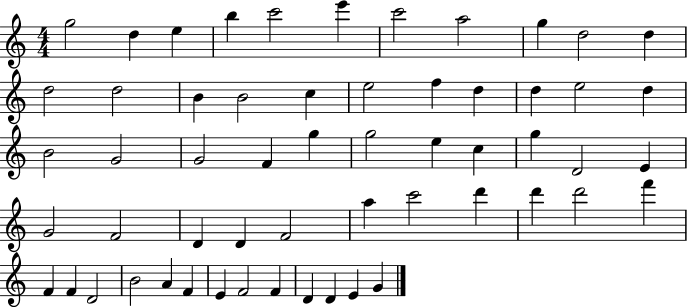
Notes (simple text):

G5/h D5/q E5/q B5/q C6/h E6/q C6/h A5/h G5/q D5/h D5/q D5/h D5/h B4/q B4/h C5/q E5/h F5/q D5/q D5/q E5/h D5/q B4/h G4/h G4/h F4/q G5/q G5/h E5/q C5/q G5/q D4/h E4/q G4/h F4/h D4/q D4/q F4/h A5/q C6/h D6/q D6/q D6/h F6/q F4/q F4/q D4/h B4/h A4/q F4/q E4/q F4/h F4/q D4/q D4/q E4/q G4/q